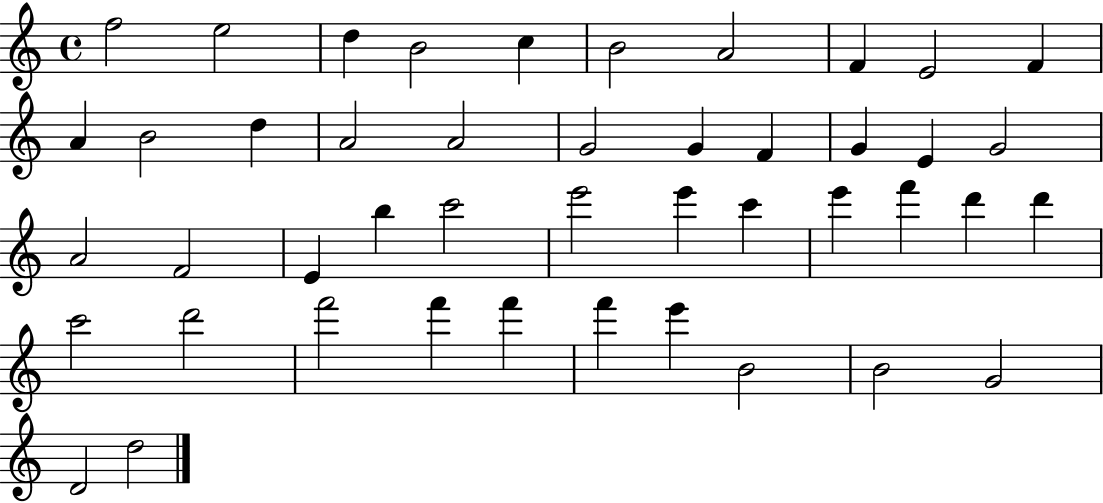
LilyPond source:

{
  \clef treble
  \time 4/4
  \defaultTimeSignature
  \key c \major
  f''2 e''2 | d''4 b'2 c''4 | b'2 a'2 | f'4 e'2 f'4 | \break a'4 b'2 d''4 | a'2 a'2 | g'2 g'4 f'4 | g'4 e'4 g'2 | \break a'2 f'2 | e'4 b''4 c'''2 | e'''2 e'''4 c'''4 | e'''4 f'''4 d'''4 d'''4 | \break c'''2 d'''2 | f'''2 f'''4 f'''4 | f'''4 e'''4 b'2 | b'2 g'2 | \break d'2 d''2 | \bar "|."
}